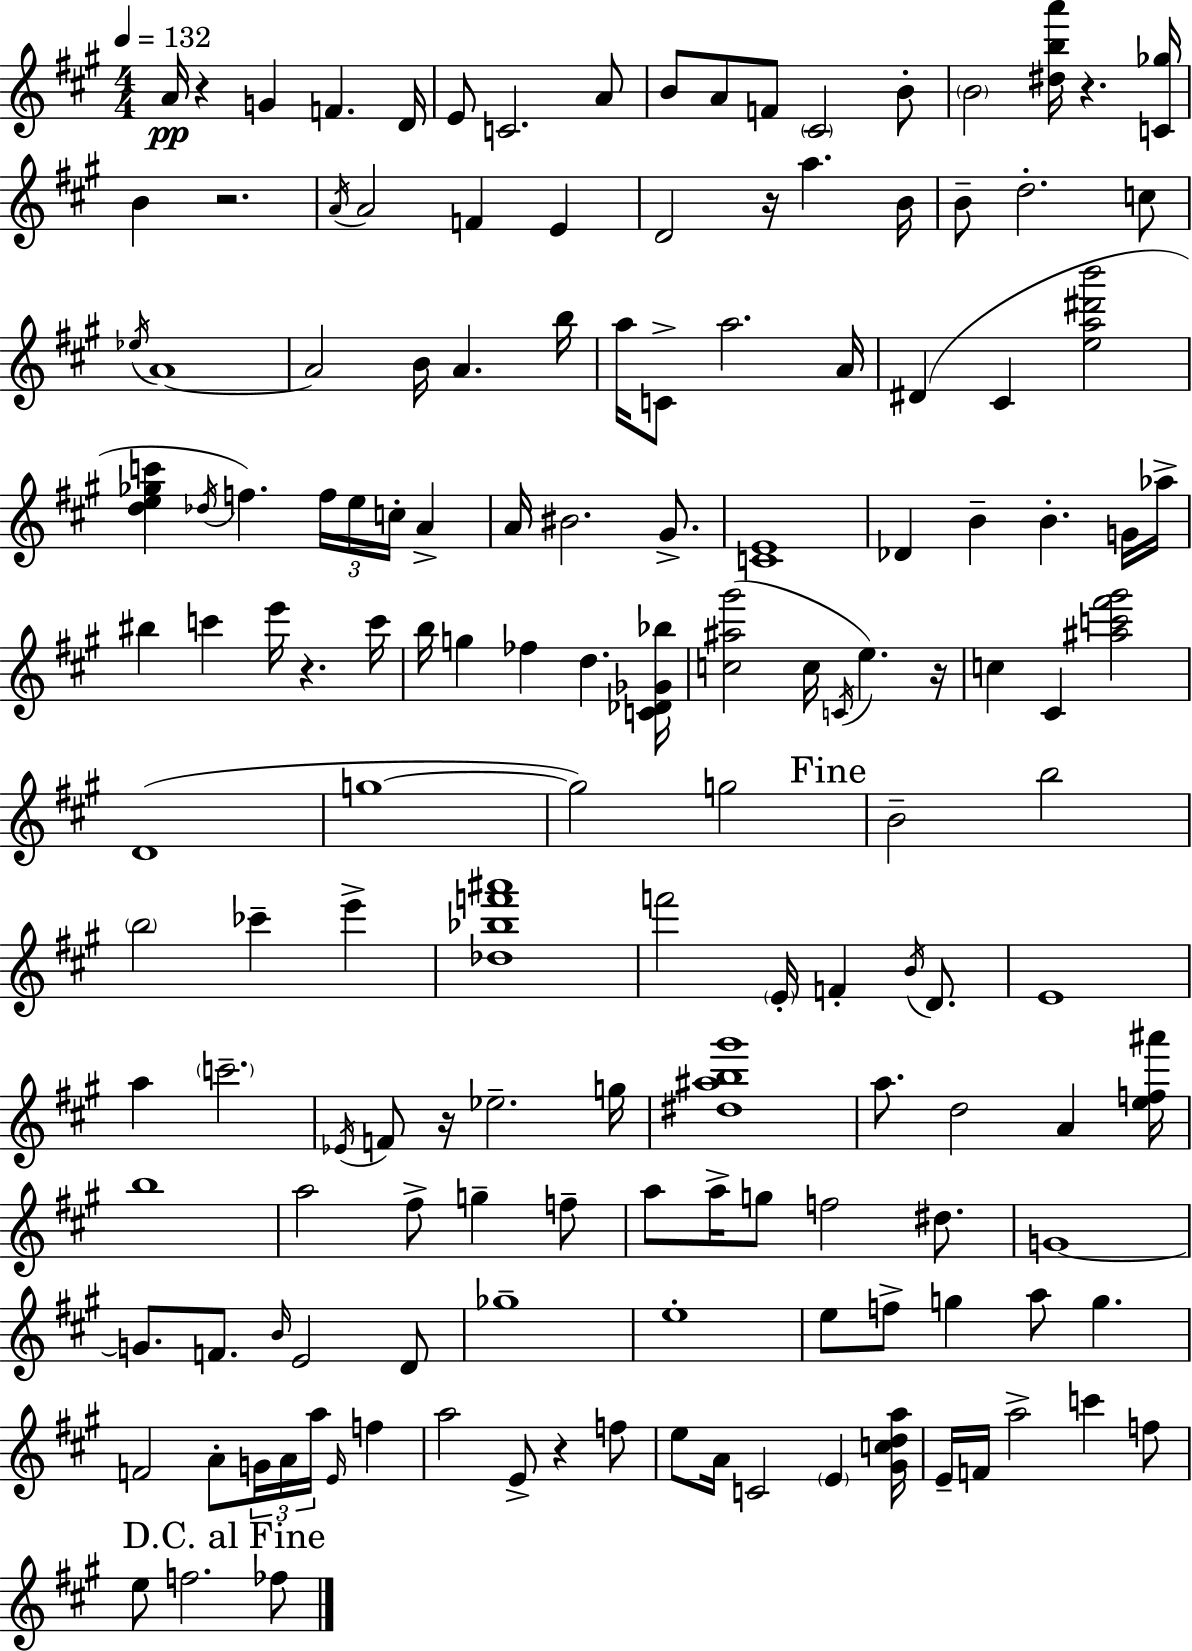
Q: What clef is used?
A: treble